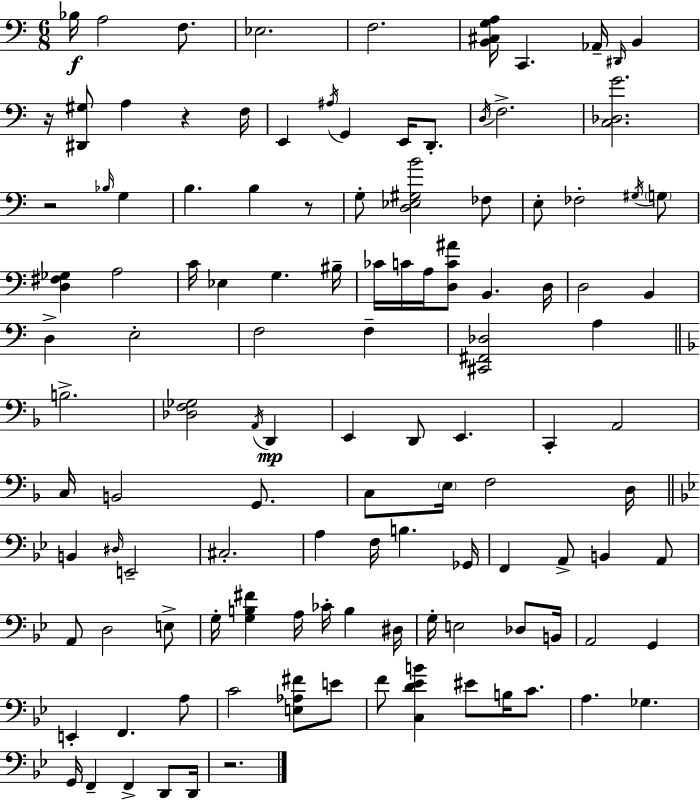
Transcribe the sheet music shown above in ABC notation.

X:1
T:
M:6/8
L:1/8
K:C clef=bass
!f!_B,/2 A,4 F,3/2 | _E,6 | F,6 | [B,,^C,G,A,]/2 =C,,3 !tenuto!_A,,/2 {^D,,/2} B,,2 |
z/2 [^D,,^G,] A,2 z2 F,/2 | E,,2 {/^A,/2} G,,2 E,,/2 .D,,3/2 | {/D,/2} !accent!F,6 | [C,_D,G]6 |
z4 {_B,/2} G,2 | B,3 B,2 z | .G, [D,_E,^G,B]4 _F, | .E, ._F,4 {/^G,/2} =G, |
[D,^F,_G,]2 A,4 | C/2 _E,2 G,3 !tenuto!^B,/2 | _C/2 =C/2 A,/2 [D,=C^A] B,,3 D,/2 | D,4 B,,2 |
!accent!D,2 .E,4 | F,4 !tenuto!F,2 | [^C,,^F,,_D,]4 A,2 ||
K:F clef=bass
!accent!=B,6 | [_D,F,_G,]4 {/A,,/2} !mp!=D,,2 | E,,2 D,, E,,3 | .C,,2 A,,4 |
C,/2 =B,,4 G,,3/2 | C, E,/2 F,4 D,/2 ||
K:Bb clef=bass
=B,,2 {^D,/2} !tenuto!=E,,4 | .^C,6 | A,2 F,/2 =B,3 _G,,/2 | F,,2 !accent!A,, =B,,2 A,, |
A,, D,4 !accent!=E, | .G,/2 [G,=B,^F]2 A,/2 ._C/2 =B,2 ^D,/2 | .G,/2 =E,4 _D, =B,,/2 | A,,4 G,,2 |
.=E,,2 F,,3 A, | C4 [=E,_A,^F] =E | F [C,DE=B]2 ^E =B,/2 C3/2 | A,3 _G,3 |
G,,/2 !tenuto!F,,2 !accent!F,,2 D,, D,,/2 | z6 |]